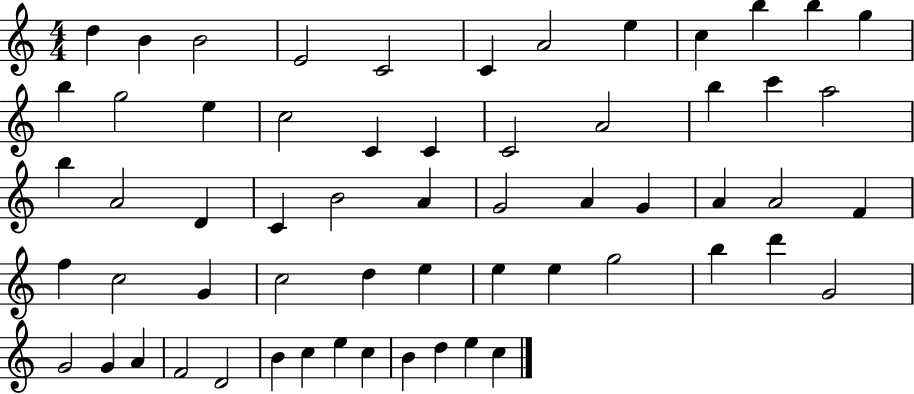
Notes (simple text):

D5/q B4/q B4/h E4/h C4/h C4/q A4/h E5/q C5/q B5/q B5/q G5/q B5/q G5/h E5/q C5/h C4/q C4/q C4/h A4/h B5/q C6/q A5/h B5/q A4/h D4/q C4/q B4/h A4/q G4/h A4/q G4/q A4/q A4/h F4/q F5/q C5/h G4/q C5/h D5/q E5/q E5/q E5/q G5/h B5/q D6/q G4/h G4/h G4/q A4/q F4/h D4/h B4/q C5/q E5/q C5/q B4/q D5/q E5/q C5/q